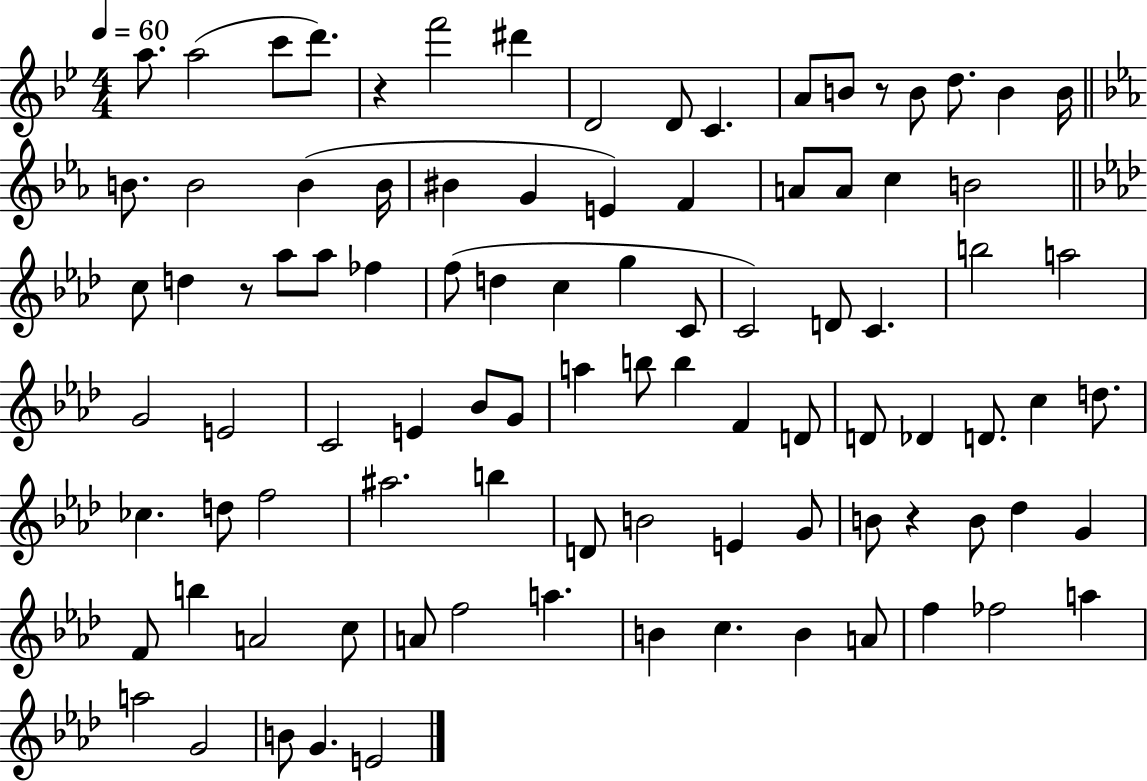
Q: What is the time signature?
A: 4/4